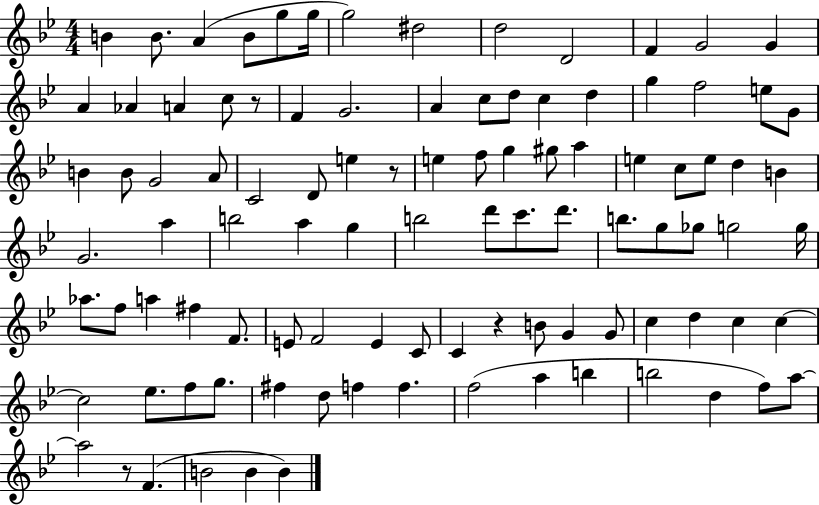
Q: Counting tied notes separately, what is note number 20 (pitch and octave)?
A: A4